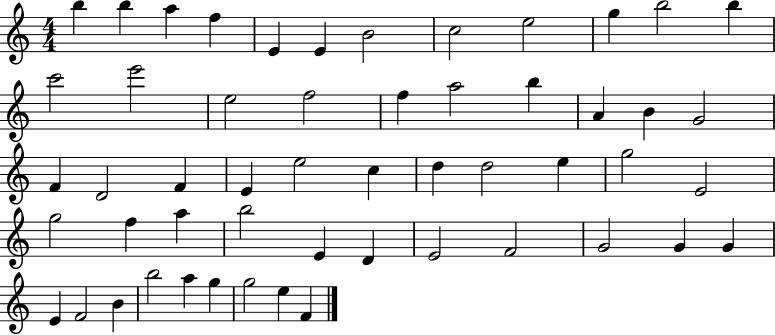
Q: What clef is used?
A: treble